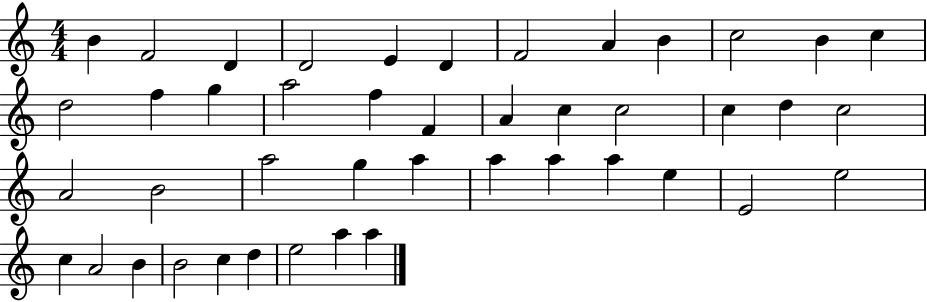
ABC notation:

X:1
T:
M:4/4
L:1/8
K:C
B2 F4 D2 | D4 E2 D2 | F4 A2 B2 | c4 B2 c2 |
d4 f2 g2 | a4 f2 F2 | A2 c2 c4 | c2 d2 c4 |
A4 B4 | a4 g2 a2 | a2 a2 a2 e2 | E4 e4 |
c2 A4 B2 | B4 c2 d2 | e4 a2 a2 |]